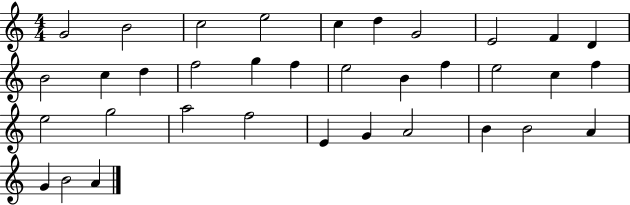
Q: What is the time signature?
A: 4/4